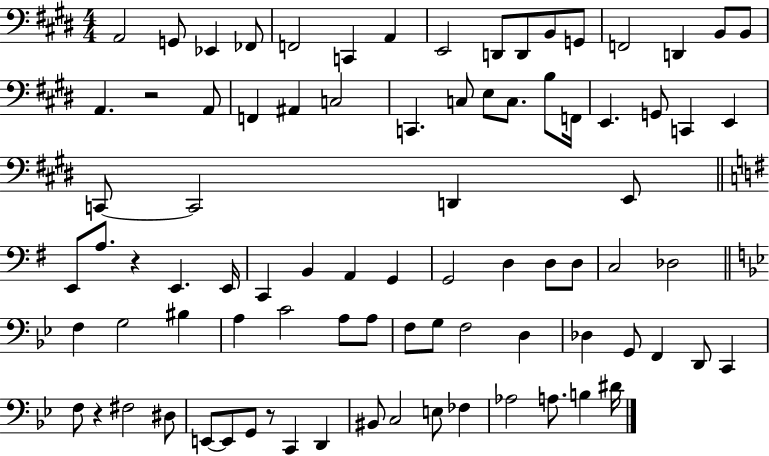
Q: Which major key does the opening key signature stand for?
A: E major